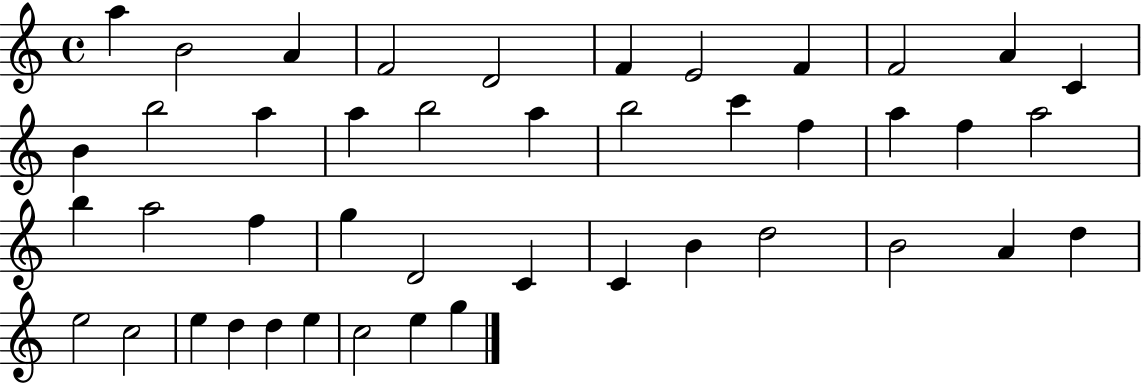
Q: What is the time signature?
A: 4/4